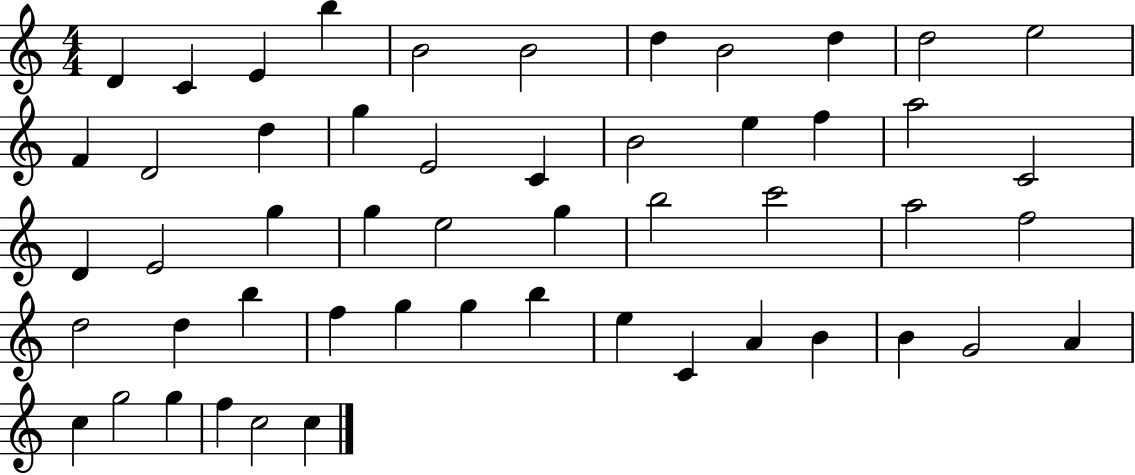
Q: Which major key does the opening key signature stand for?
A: C major